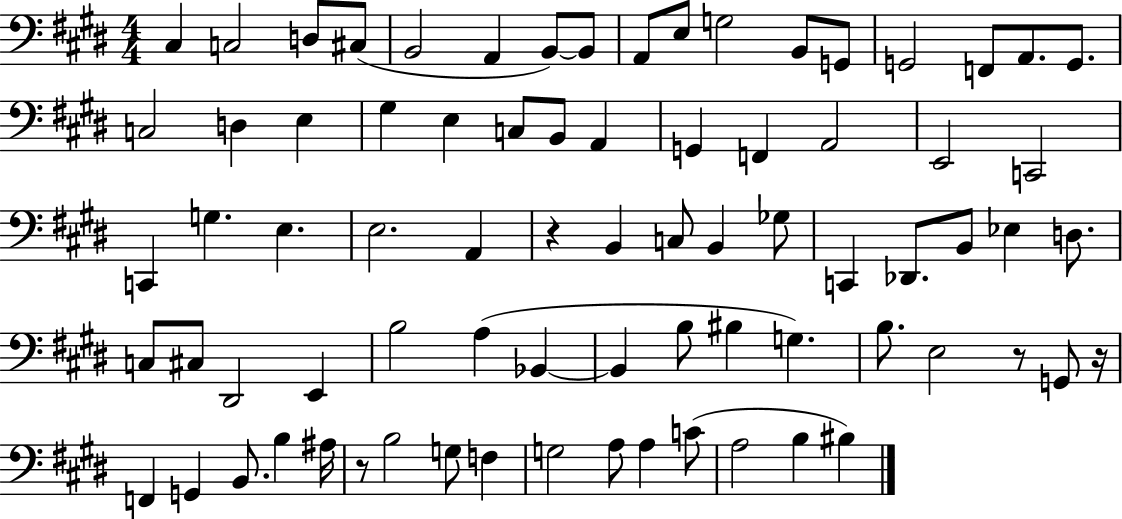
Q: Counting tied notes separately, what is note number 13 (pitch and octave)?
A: G2